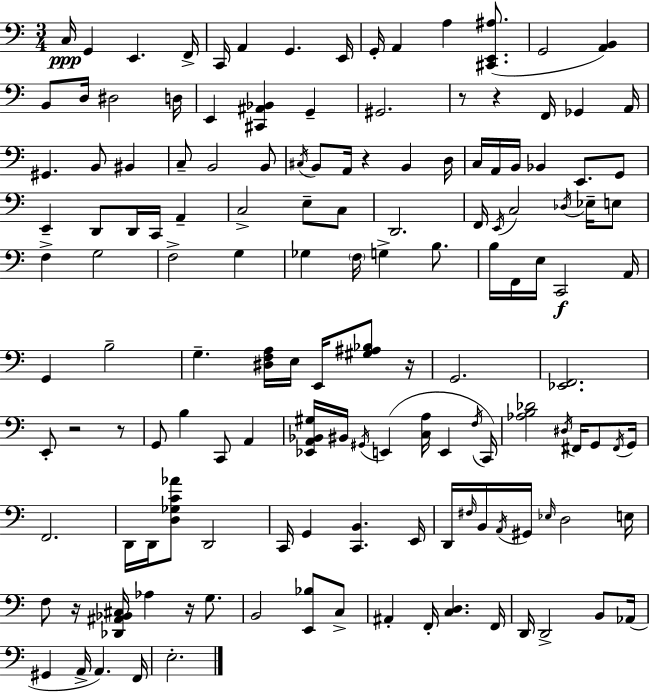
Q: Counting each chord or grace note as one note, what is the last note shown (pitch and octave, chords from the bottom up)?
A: E3